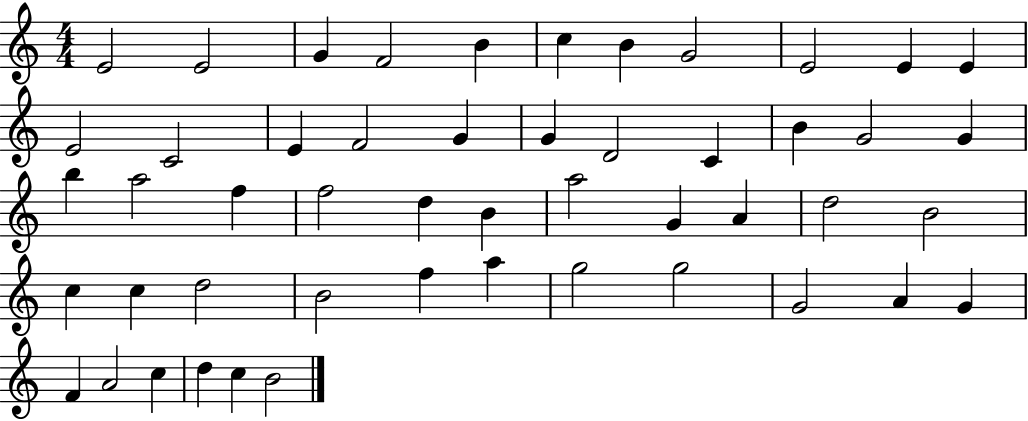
{
  \clef treble
  \numericTimeSignature
  \time 4/4
  \key c \major
  e'2 e'2 | g'4 f'2 b'4 | c''4 b'4 g'2 | e'2 e'4 e'4 | \break e'2 c'2 | e'4 f'2 g'4 | g'4 d'2 c'4 | b'4 g'2 g'4 | \break b''4 a''2 f''4 | f''2 d''4 b'4 | a''2 g'4 a'4 | d''2 b'2 | \break c''4 c''4 d''2 | b'2 f''4 a''4 | g''2 g''2 | g'2 a'4 g'4 | \break f'4 a'2 c''4 | d''4 c''4 b'2 | \bar "|."
}